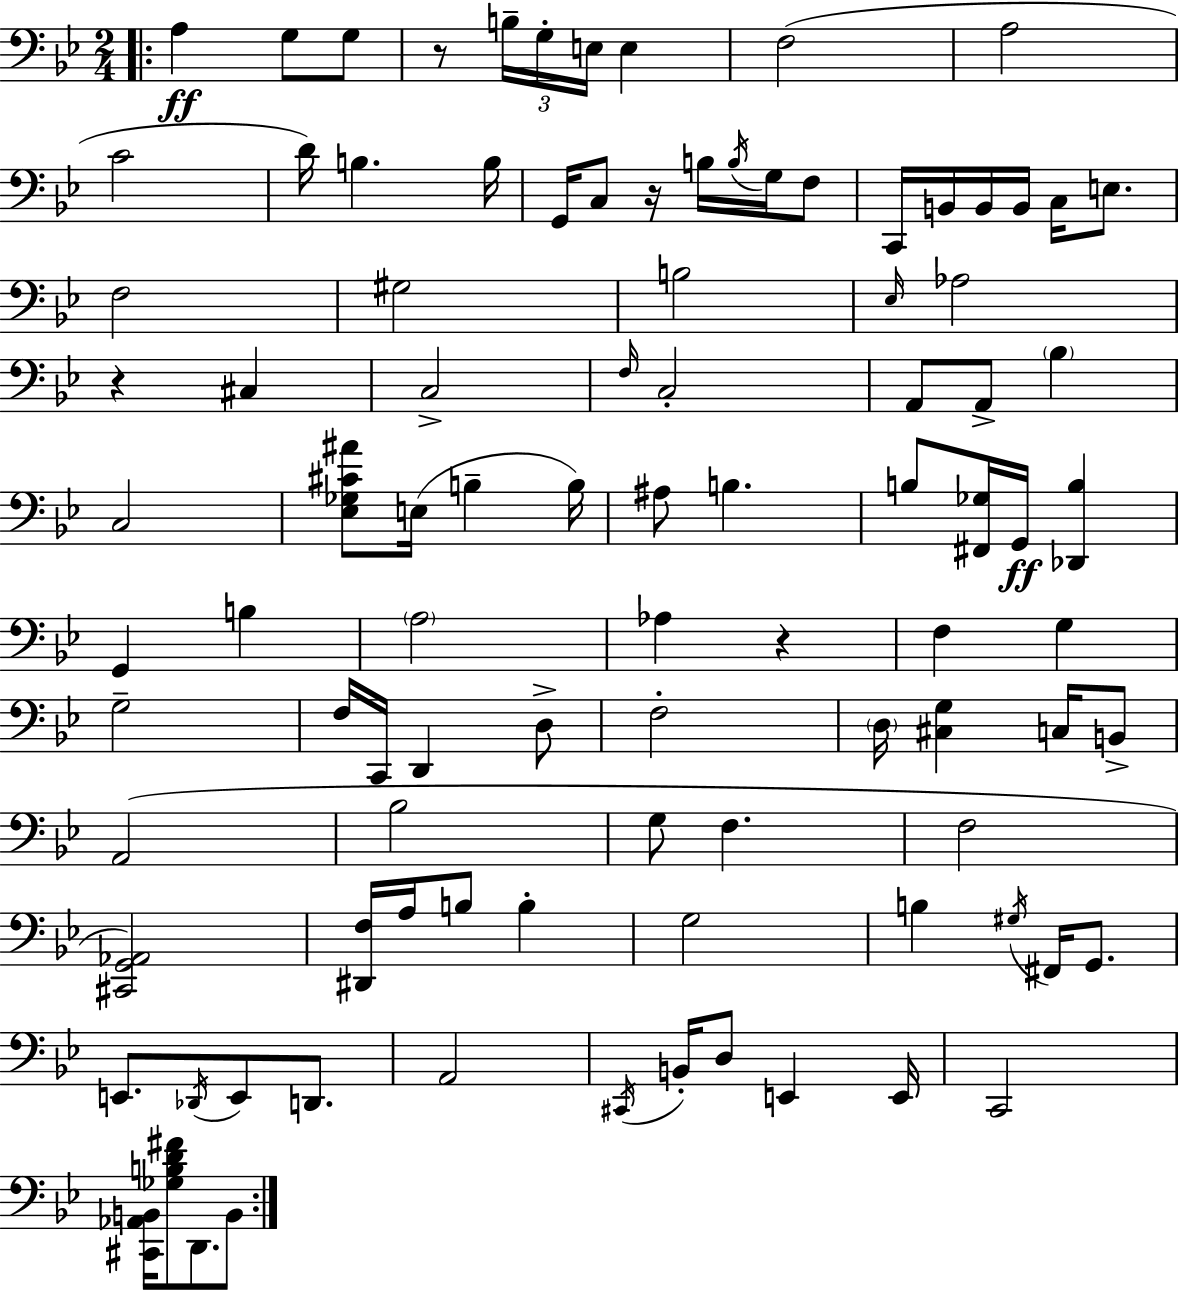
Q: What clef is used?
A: bass